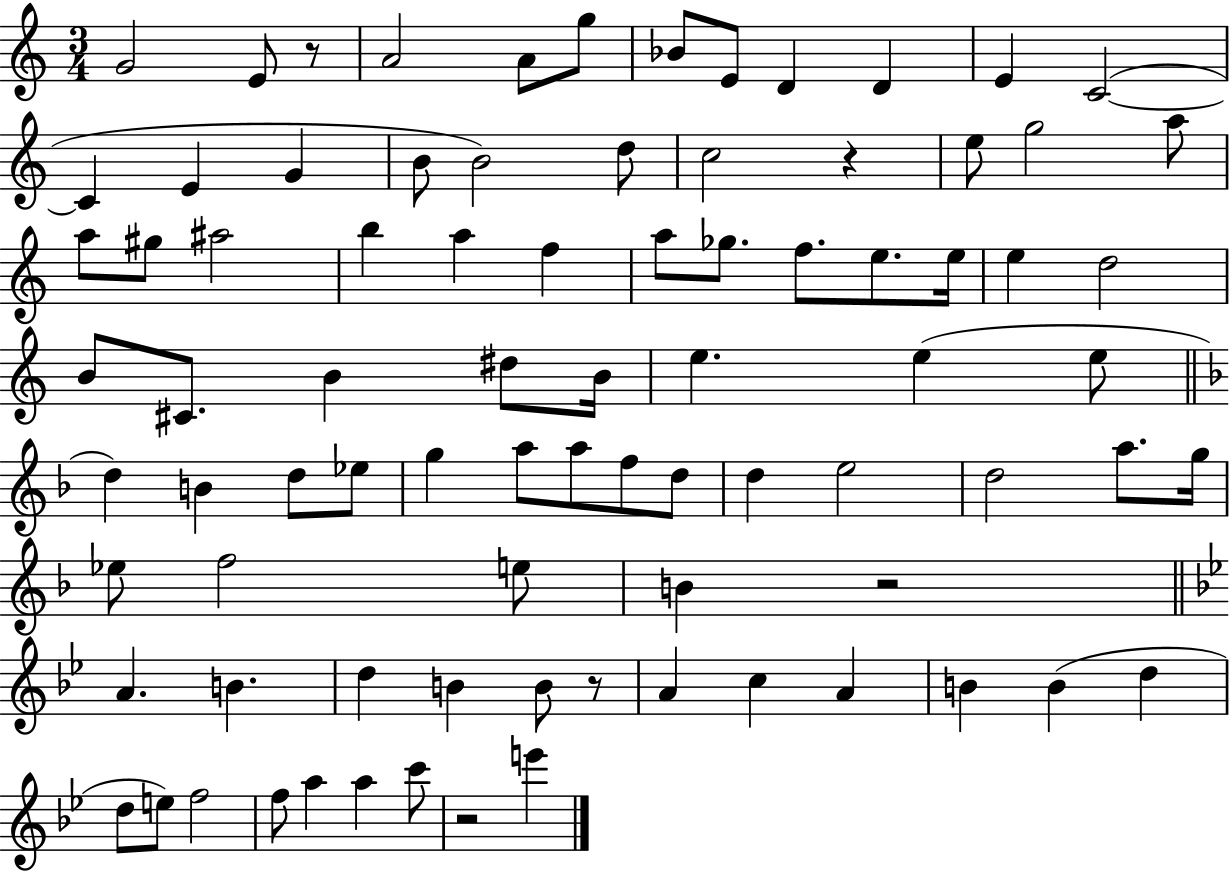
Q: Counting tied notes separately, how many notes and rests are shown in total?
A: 84